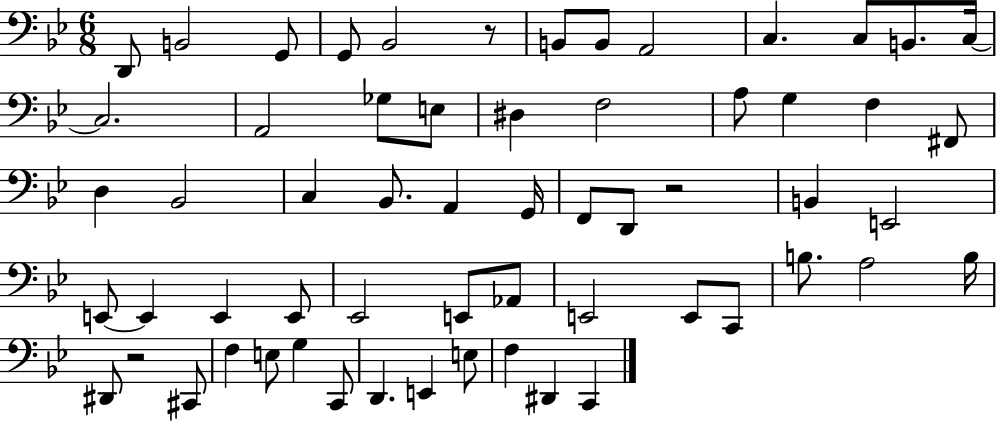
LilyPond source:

{
  \clef bass
  \numericTimeSignature
  \time 6/8
  \key bes \major
  d,8 b,2 g,8 | g,8 bes,2 r8 | b,8 b,8 a,2 | c4. c8 b,8. c16~ | \break c2. | a,2 ges8 e8 | dis4 f2 | a8 g4 f4 fis,8 | \break d4 bes,2 | c4 bes,8. a,4 g,16 | f,8 d,8 r2 | b,4 e,2 | \break e,8~ e,4 e,4 e,8 | ees,2 e,8 aes,8 | e,2 e,8 c,8 | b8. a2 b16 | \break dis,8 r2 cis,8 | f4 e8 g4 c,8 | d,4. e,4 e8 | f4 dis,4 c,4 | \break \bar "|."
}